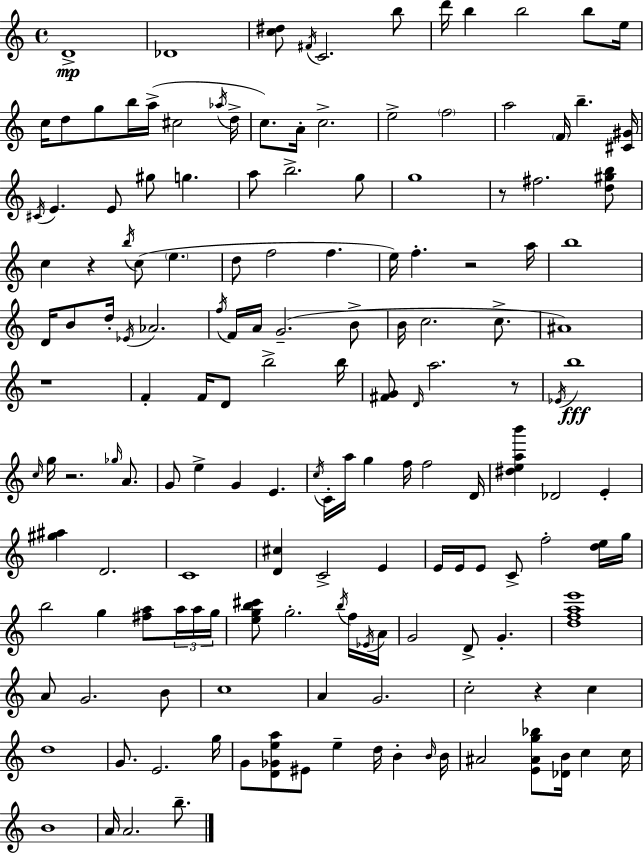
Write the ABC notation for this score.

X:1
T:
M:C
L:1/8
K:C
!mp!!accent!D8 | _D8 | [c^d] {/^F/2} C6 b | d'/2 b2 b4 b e/2 |
c/2 d g b/2 (!accent!a/2 ^c4 {/_a/2} !accent!d/2 | c3/2) .A/2 !accent!c6 | !accent!e4 f4 | a4 F/2 !tenuto!b3 [^C^G]/2 |
{/^C/2} E3 E ^g =g3 | a !accent!b6 g | g8 | z ^f6 [d^gb] |
c2 z2 {/b/2} (c e3 | d f4 f3 | e/2) .f3 z4 a/2 | b8 |
D/2 B .d/2 {/_E/2} _A6 | {/f/2} F/2 A/2 (!tenuto!G6 !accent!B | B/2 c6 !accent!c3/2 | ^A8) |
z8 | .F2 F/2 D !accent!b4 b/2 | [^FG] {D/2} a6 z | {/_E/2} !fff!b8 |
{c/2} g/2 z6 {_g/2} A3/2 | G !accent!e2 G2 E3 | {/c/2} .C/2 a/2 g2 f/2 f4 D/2 | [^deab']2 _D4 .E2 |
[^g^a]2 D6 | C8 | [D^c]2 !accent!=C4 E2 | E/2 E/2 E !accent!C .f4 [de]/2 g/2 |
b4 g2 [^fa] (3a/2 a/2 g/2 | [egb^c'] .g6 {/b/2} f/2 {/_E/2} A/2 | G4 !accent!D .G3 | [dfae']8 |
A G6 B | c8 | A2 G6 | .c4 z2 c2 |
d8 | G3/2 E6 g/2 | G [D_Gea] ^E !tenuto!=e2 d/2 .B2 {B/2} B/2 | ^A4 [E^Ag_b] [_D=B]/2 c2 c/2 |
B8 | A/2 A6 !tenuto!b3/2 |]